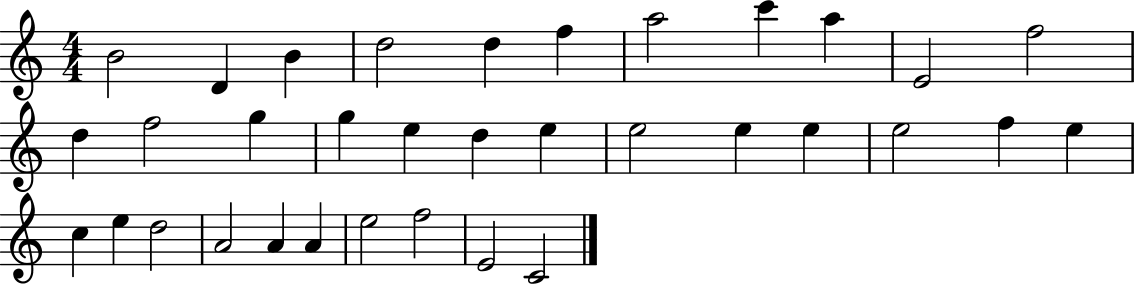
X:1
T:
M:4/4
L:1/8
K:C
B4 D2 B2 | d4 d2 f2 | a4 c'2 a2 | E4 f4 |
d2 f4 g2 | g2 e2 d2 e2 | e4 e2 e2 | e4 f2 e2 |
c2 e2 d4 | A4 A2 A2 | e4 f4 | E4 C4 |]